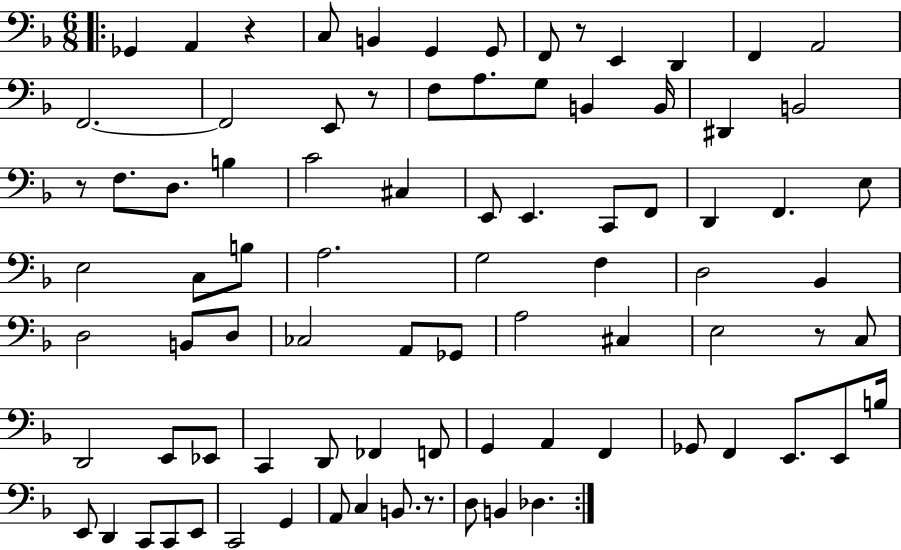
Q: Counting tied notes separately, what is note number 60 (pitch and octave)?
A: A2